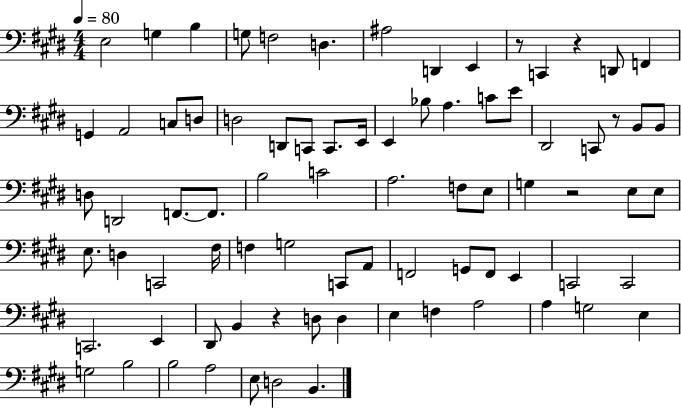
E3/h G3/q B3/q G3/e F3/h D3/q. A#3/h D2/q E2/q R/e C2/q R/q D2/e F2/q G2/q A2/h C3/e D3/e D3/h D2/e C2/e C2/e. E2/s E2/q Bb3/e A3/q. C4/e E4/e D#2/h C2/e R/e B2/e B2/e D3/e D2/h F2/e. F2/e. B3/h C4/h A3/h. F3/e E3/e G3/q R/h E3/e E3/e E3/e. D3/q C2/h F#3/s F3/q G3/h C2/e A2/e F2/h G2/e F2/e E2/q C2/h C2/h C2/h. E2/q D#2/e B2/q R/q D3/e D3/q E3/q F3/q A3/h A3/q G3/h E3/q G3/h B3/h B3/h A3/h E3/e D3/h B2/q.